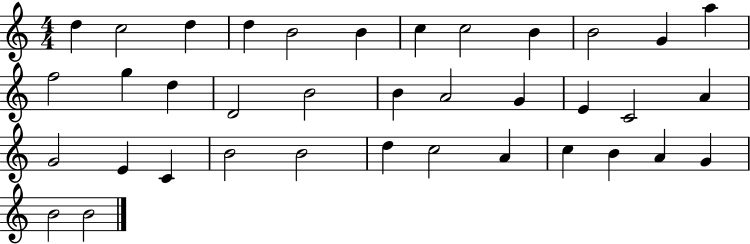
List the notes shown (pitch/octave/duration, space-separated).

D5/q C5/h D5/q D5/q B4/h B4/q C5/q C5/h B4/q B4/h G4/q A5/q F5/h G5/q D5/q D4/h B4/h B4/q A4/h G4/q E4/q C4/h A4/q G4/h E4/q C4/q B4/h B4/h D5/q C5/h A4/q C5/q B4/q A4/q G4/q B4/h B4/h